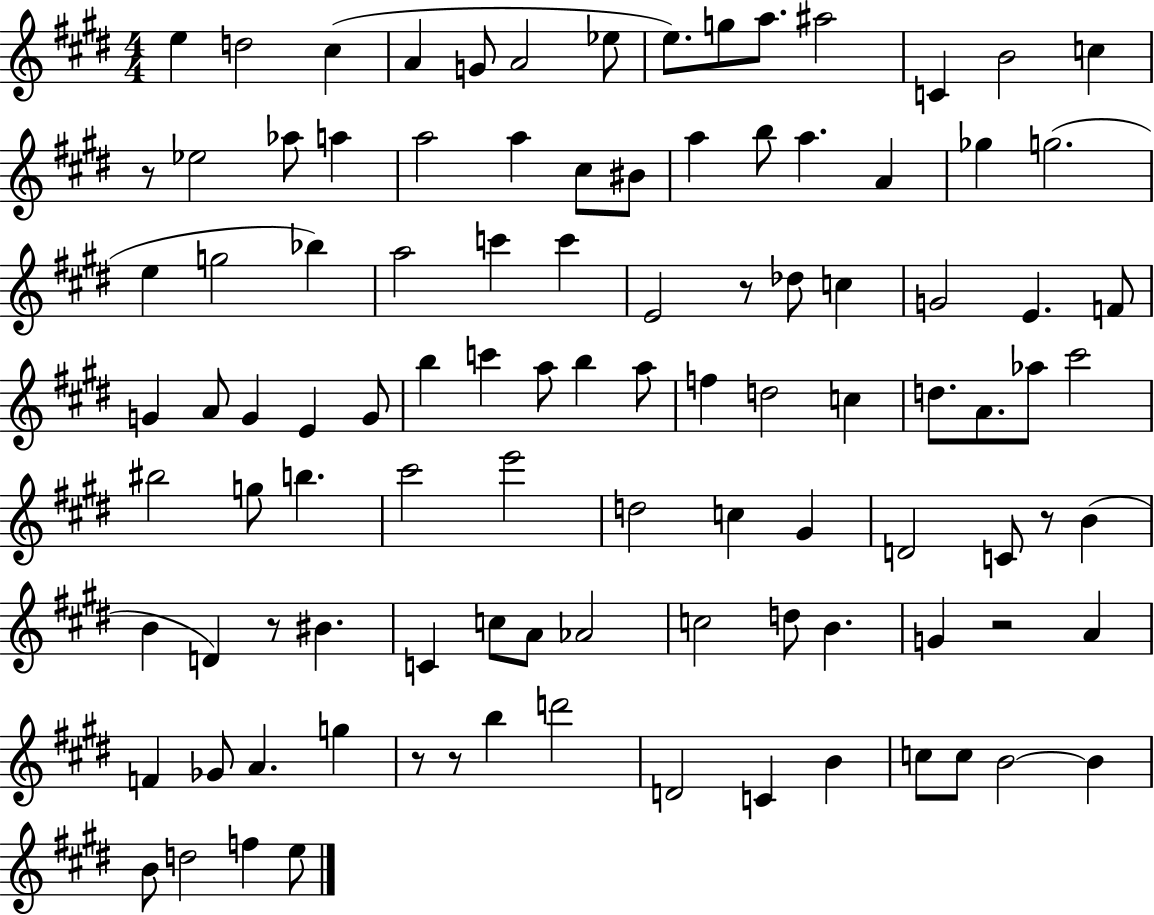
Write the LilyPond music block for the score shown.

{
  \clef treble
  \numericTimeSignature
  \time 4/4
  \key e \major
  e''4 d''2 cis''4( | a'4 g'8 a'2 ees''8 | e''8.) g''8 a''8. ais''2 | c'4 b'2 c''4 | \break r8 ees''2 aes''8 a''4 | a''2 a''4 cis''8 bis'8 | a''4 b''8 a''4. a'4 | ges''4 g''2.( | \break e''4 g''2 bes''4) | a''2 c'''4 c'''4 | e'2 r8 des''8 c''4 | g'2 e'4. f'8 | \break g'4 a'8 g'4 e'4 g'8 | b''4 c'''4 a''8 b''4 a''8 | f''4 d''2 c''4 | d''8. a'8. aes''8 cis'''2 | \break bis''2 g''8 b''4. | cis'''2 e'''2 | d''2 c''4 gis'4 | d'2 c'8 r8 b'4( | \break b'4 d'4) r8 bis'4. | c'4 c''8 a'8 aes'2 | c''2 d''8 b'4. | g'4 r2 a'4 | \break f'4 ges'8 a'4. g''4 | r8 r8 b''4 d'''2 | d'2 c'4 b'4 | c''8 c''8 b'2~ b'4 | \break b'8 d''2 f''4 e''8 | \bar "|."
}